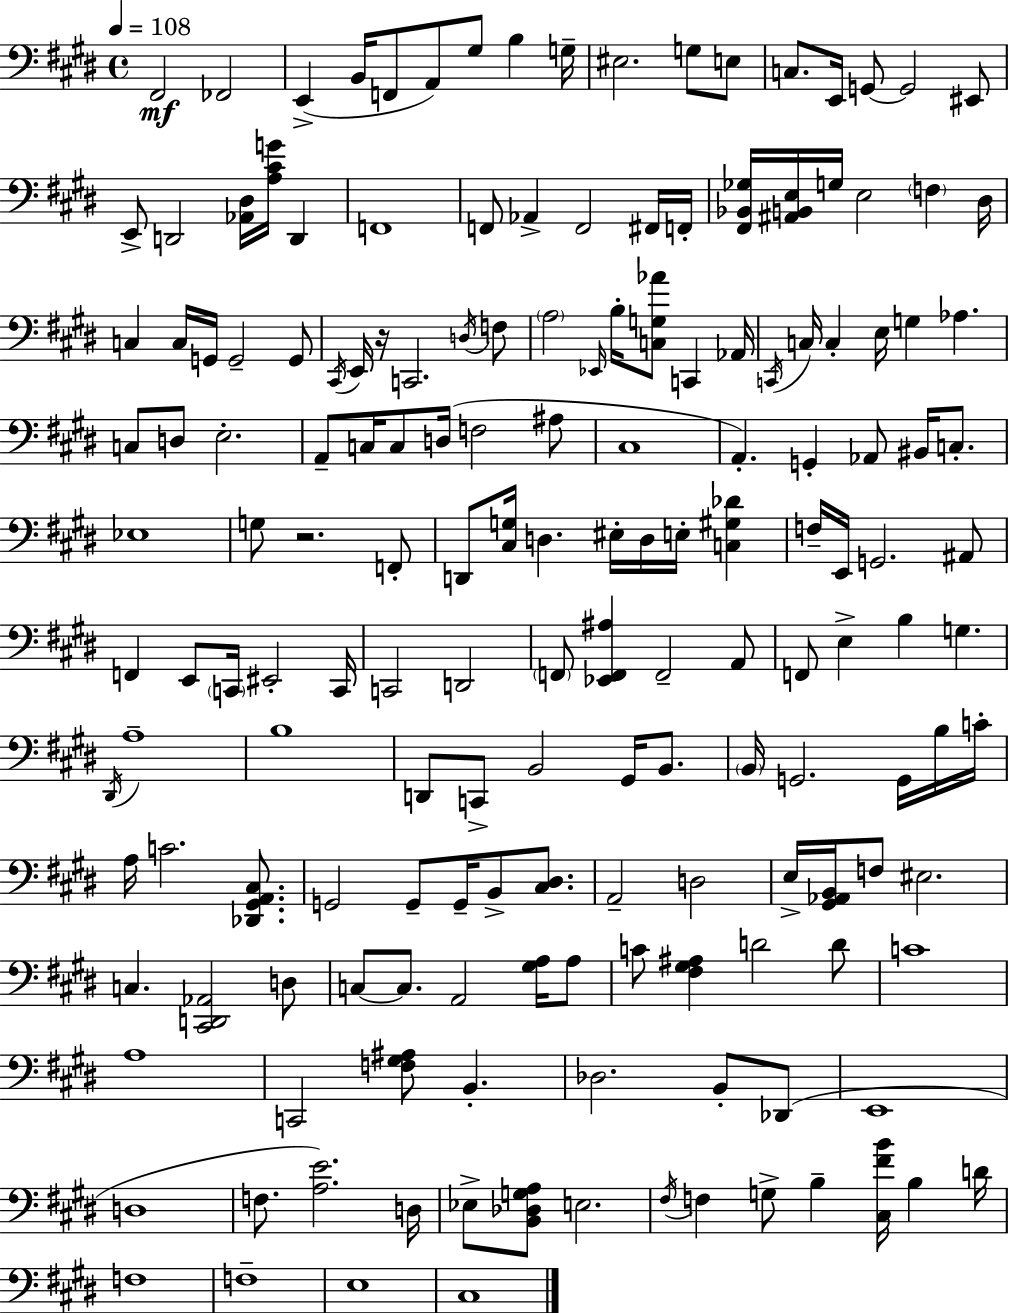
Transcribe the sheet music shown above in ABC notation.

X:1
T:
M:C
L:1/8
Q:1/4=108
K:E clef=bass
!mf!F,,4 _F,,4 | (!accent!E,,2 B,,/2 =F,, A,,) G, B,2 !tenuto!=G,/2 | ^E,6 =G, =E, | =C,3/2 E,,/2 =G,,- =G,,4 ^E,, |
!accent!E,, =D,,4 [_A,,^D,]/2 [=A,C=G]/2 =D,,2 | =F,,8 | =F,, !accent!_A,,2 =F,,4 ^F,,/2 .=F,,/2 | [F,,_B,,_G,]/2 [^A,,=B,,E,]/2 =G,/2 E,4 =F,2 D,/2 |
=C,2 =C,/2 =G,,/2 !tenuto!=G,,4 =G,, | {/C,,/2} E,,/2 z/2 =C,,6 {/=D,/2} =F, | A,4 {_E,,/2} .B,/2 [=C,=G,_A] =C,,2 _A,,/2 | {/=C,,/2} =C,/2 .=C,2 E,/2 =G,2 _A,3 |
=C, =D, .E,6 | !tenuto!A,, =C,/2 =C, (=D,/2 =F,4 ^A, | C,8 | .A,,3) .=G,,2 _A,, ^B,,/2 .=C,3/2 |
_E,8 | =G, z6 .=F,, | =D,, [C,=G,]/2 =D,3 .^E,/2 =D,/2 .=E,/2 [=C,^G,_D]2 | !tenuto!=F,/2 E,,/2 =G,,6 ^A,, |
=F,,2 E,, =C,,/2 .^E,,4 =C,,/2 | =C,,4 =D,,4 | =F,, [_E,,=F,,^A,]2 !tenuto!=F,,4 =A,, | =F,, !accent!E,2 B,2 =G,3 |
{/D,,/2} !tenuto!A,8 | B,8 | =D,, !accent!=C,, B,,4 G,,/2 B,,3/2 | B,,/2 =G,,6 =G,,/2 B,/2 .=C/2 |
A,/2 =C6 [_D,,G,,A,,^C,]3/2 | =G,,4 !tenuto!=G,, !tenuto!=G,,/2 !accent!B,, [C,D,]3/2 | !tenuto!A,,4 =D,4 | !accent!E,/2 [G,,_A,,B,,]/2 =F, ^E,6 |
=C,3 [^C,,=D,,_A,,]4 =D, | =C,- =C,3/2 A,,4 [G,A,]/2 A, | =C [F,G,^A,]2 =D4 =D | =C8 |
A,8 | =C,,4 [=F,G,^A,] .B,,3 | _D,6 .B,, (_D,, | E,,8 |
=D,8 | =F,3/2 [A,E]6) =D,/2 | !accent!_E, [B,,_D,=G,A,] =E,6 | {/F,/2} =F,2 !accent!=G, !tenuto!B,2 [C,^FB]/2 B,2 =D/2 |
=F,8 | !tenuto!=F,8 | E,8 | C,8 |]